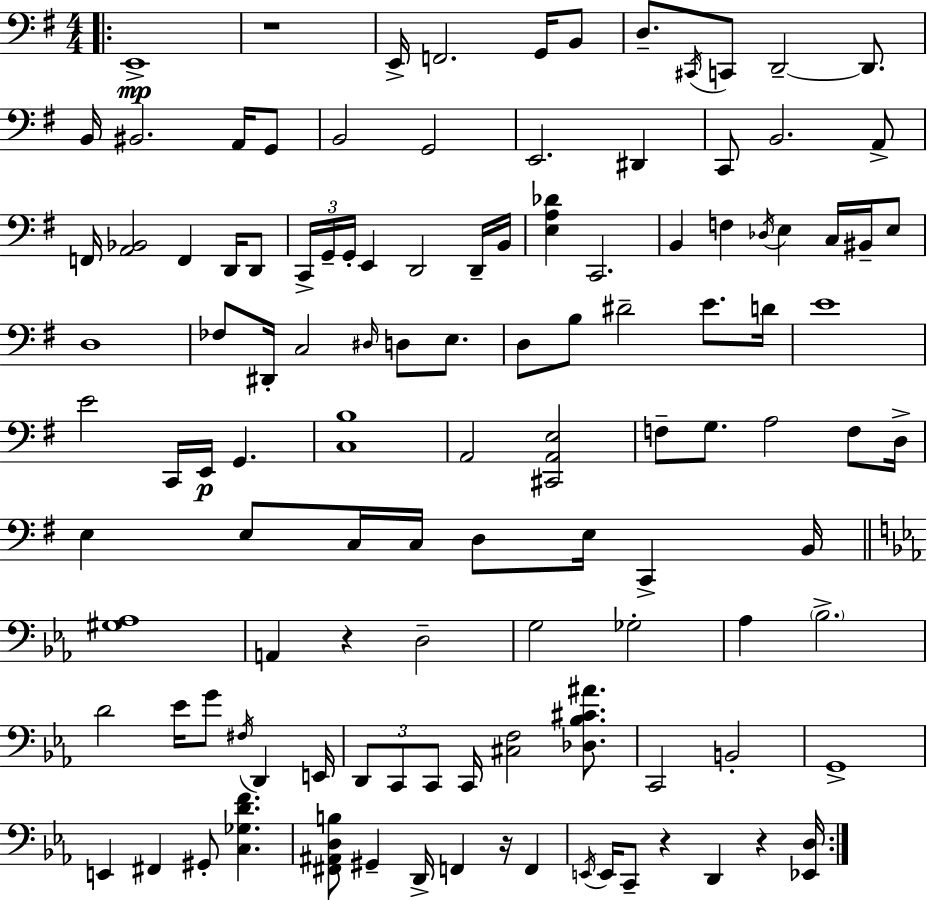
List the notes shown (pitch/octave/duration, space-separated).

E2/w R/w E2/s F2/h. G2/s B2/e D3/e. {C#2/s} C2/e D2/h D2/e. B2/s B#2/h. A2/s G2/e B2/h G2/h E2/h. D#2/q C2/e B2/h. A2/e F2/s [A2,Bb2]/h F2/q D2/s D2/e 3(C2/s G2/s G2/s) E2/q D2/h D2/s B2/s [E3,A3,Db4]/q C2/h. B2/q F3/q {Db3/s} E3/q C3/s B#2/s E3/e D3/w Fb3/e D#2/s C3/h {D#3/s} D3/e E3/e. D3/e B3/e D#4/h E4/e. D4/s E4/w E4/h C2/s E2/s G2/q. [C3,B3]/w A2/h [C#2,A2,E3]/h F3/e G3/e. A3/h F3/e D3/s E3/q E3/e C3/s C3/s D3/e E3/s C2/q B2/s [G#3,Ab3]/w A2/q R/q D3/h G3/h Gb3/h Ab3/q Bb3/h. D4/h Eb4/s G4/e {F#3/s} D2/q E2/s 3(D2/e C2/e C2/e) C2/s [C#3,F3]/h [Db3,Bb3,C#4,A#4]/e. C2/h B2/h G2/w E2/q F#2/q G#2/e [C3,Gb3,D4,F4]/q. [F#2,A#2,D3,B3]/e G#2/q D2/s F2/q R/s F2/q {E2/s} E2/s C2/e R/q D2/q R/q [Eb2,D3]/s